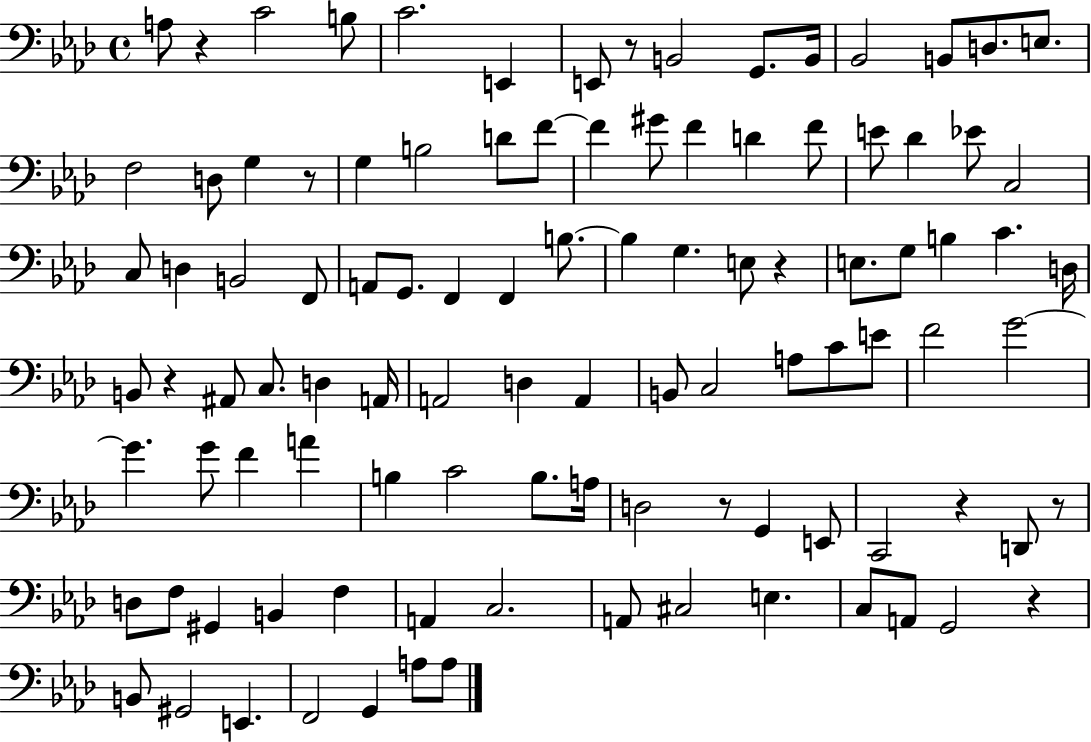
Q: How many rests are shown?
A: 9